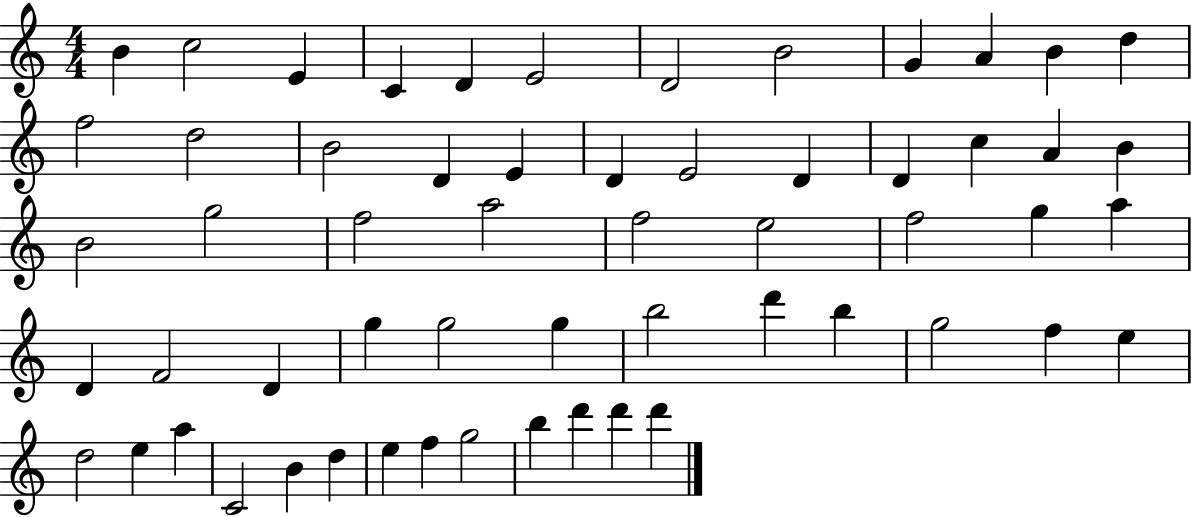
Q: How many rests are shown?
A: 0